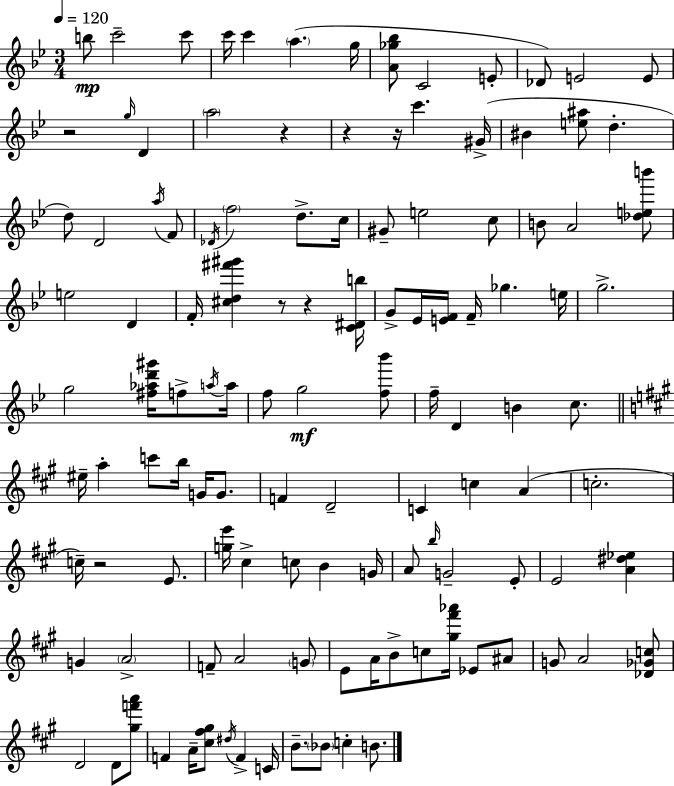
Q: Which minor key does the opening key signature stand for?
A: G minor